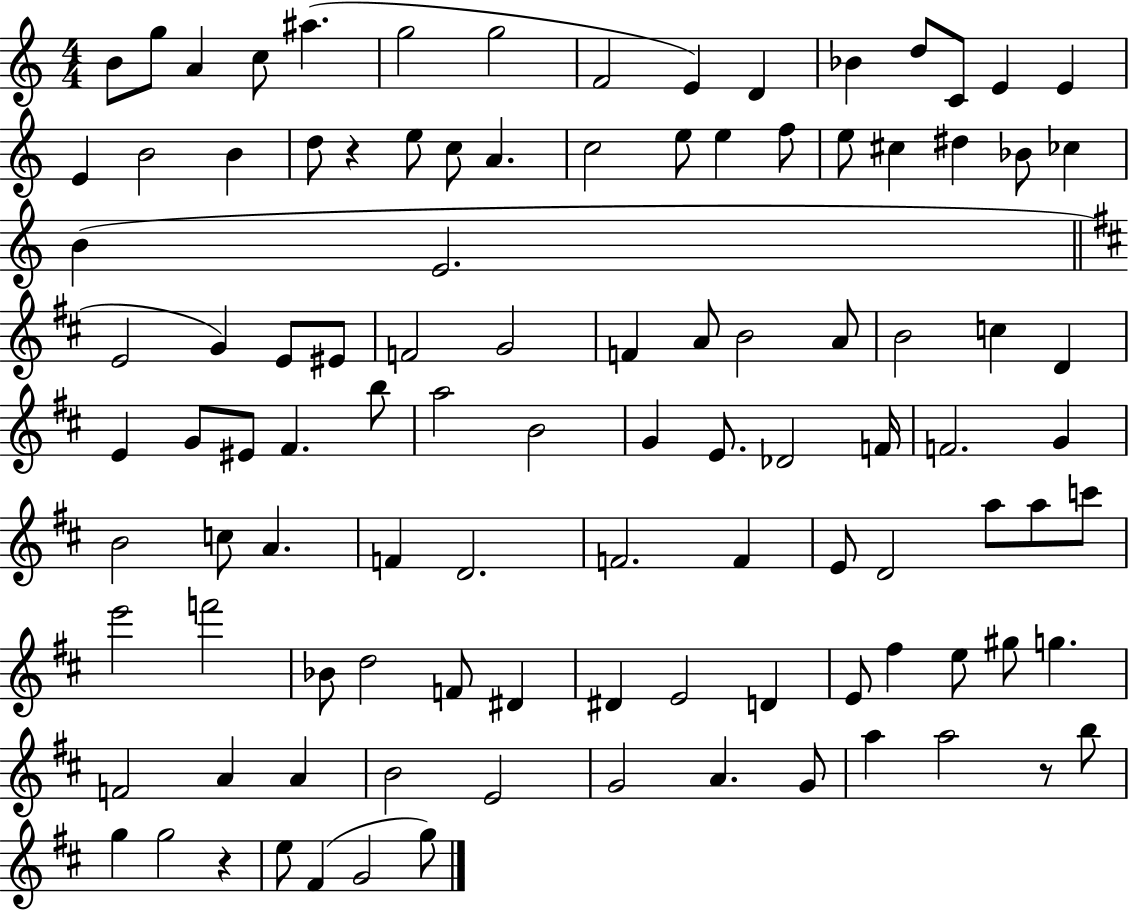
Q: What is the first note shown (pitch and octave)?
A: B4